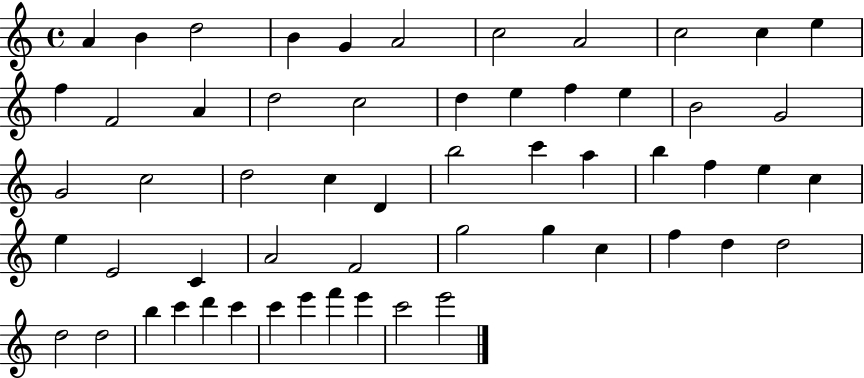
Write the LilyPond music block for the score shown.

{
  \clef treble
  \time 4/4
  \defaultTimeSignature
  \key c \major
  a'4 b'4 d''2 | b'4 g'4 a'2 | c''2 a'2 | c''2 c''4 e''4 | \break f''4 f'2 a'4 | d''2 c''2 | d''4 e''4 f''4 e''4 | b'2 g'2 | \break g'2 c''2 | d''2 c''4 d'4 | b''2 c'''4 a''4 | b''4 f''4 e''4 c''4 | \break e''4 e'2 c'4 | a'2 f'2 | g''2 g''4 c''4 | f''4 d''4 d''2 | \break d''2 d''2 | b''4 c'''4 d'''4 c'''4 | c'''4 e'''4 f'''4 e'''4 | c'''2 e'''2 | \break \bar "|."
}